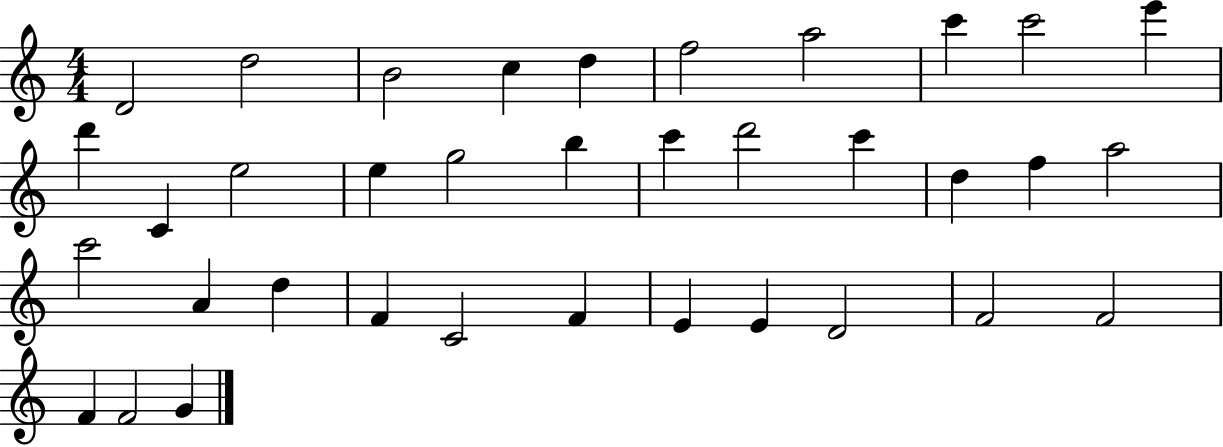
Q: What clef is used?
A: treble